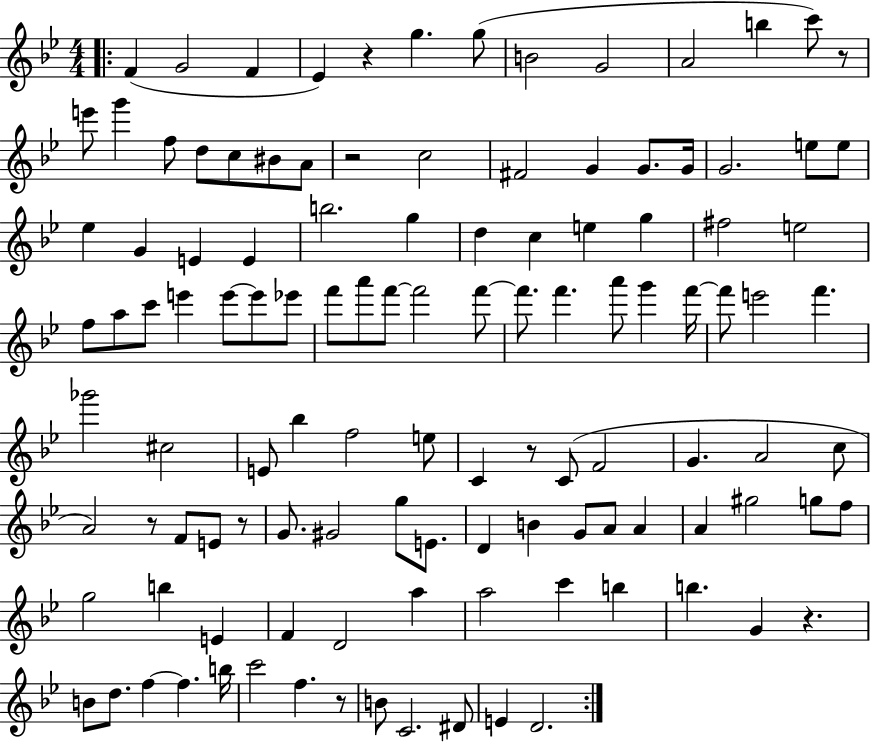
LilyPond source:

{
  \clef treble
  \numericTimeSignature
  \time 4/4
  \key bes \major
  \repeat volta 2 { \bar ".|:" f'4( g'2 f'4 | ees'4) r4 g''4. g''8( | b'2 g'2 | a'2 b''4 c'''8) r8 | \break e'''8 g'''4 f''8 d''8 c''8 bis'8 a'8 | r2 c''2 | fis'2 g'4 g'8. g'16 | g'2. e''8 e''8 | \break ees''4 g'4 e'4 e'4 | b''2. g''4 | d''4 c''4 e''4 g''4 | fis''2 e''2 | \break f''8 a''8 c'''8 e'''4 e'''8~ e'''8 ees'''8 | f'''8 a'''8 f'''8~ f'''2 f'''8~ | f'''8. f'''4. a'''8 g'''4 f'''16~ | f'''8 e'''2 f'''4. | \break ges'''2 cis''2 | e'8 bes''4 f''2 e''8 | c'4 r8 c'8( f'2 | g'4. a'2 c''8 | \break a'2) r8 f'8 e'8 r8 | g'8. gis'2 g''8 e'8. | d'4 b'4 g'8 a'8 a'4 | a'4 gis''2 g''8 f''8 | \break g''2 b''4 e'4 | f'4 d'2 a''4 | a''2 c'''4 b''4 | b''4. g'4 r4. | \break b'8 d''8. f''4~ f''4. b''16 | c'''2 f''4. r8 | b'8 c'2. dis'8 | e'4 d'2. | \break }
}